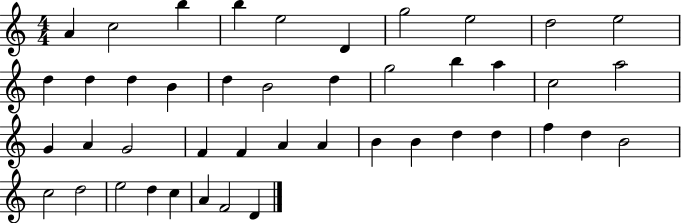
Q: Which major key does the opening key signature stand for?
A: C major